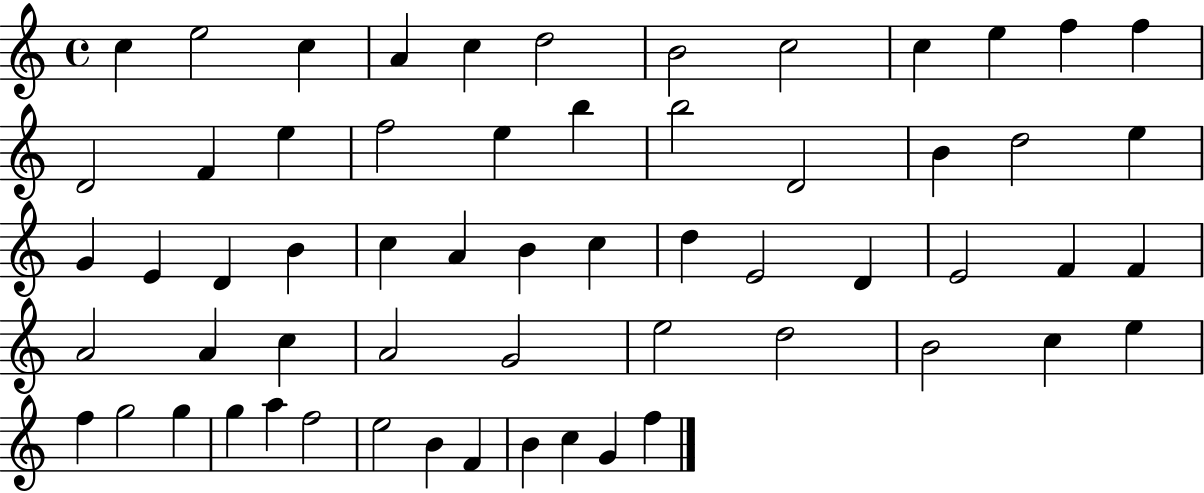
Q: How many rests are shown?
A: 0